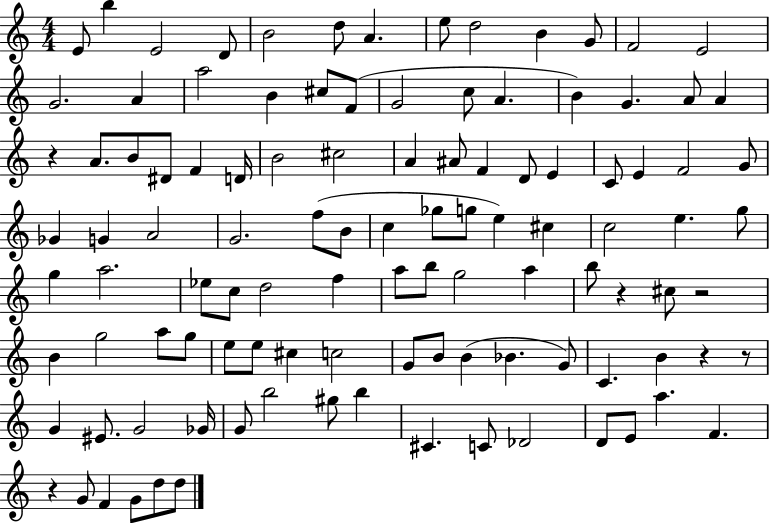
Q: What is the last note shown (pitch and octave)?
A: D5